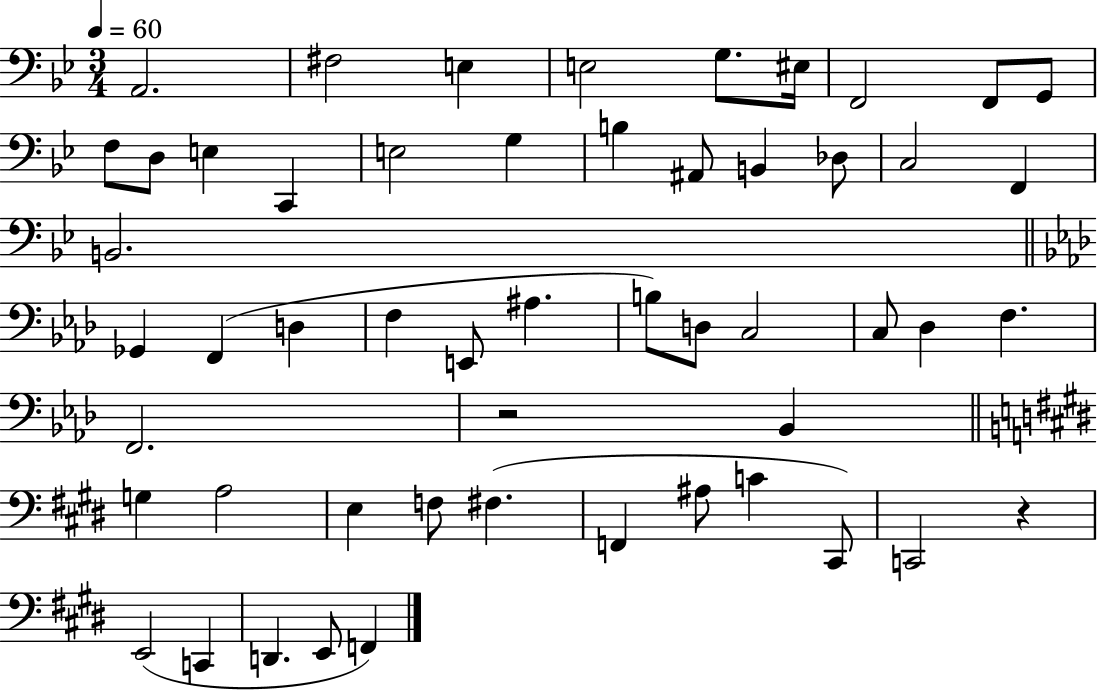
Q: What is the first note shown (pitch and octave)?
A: A2